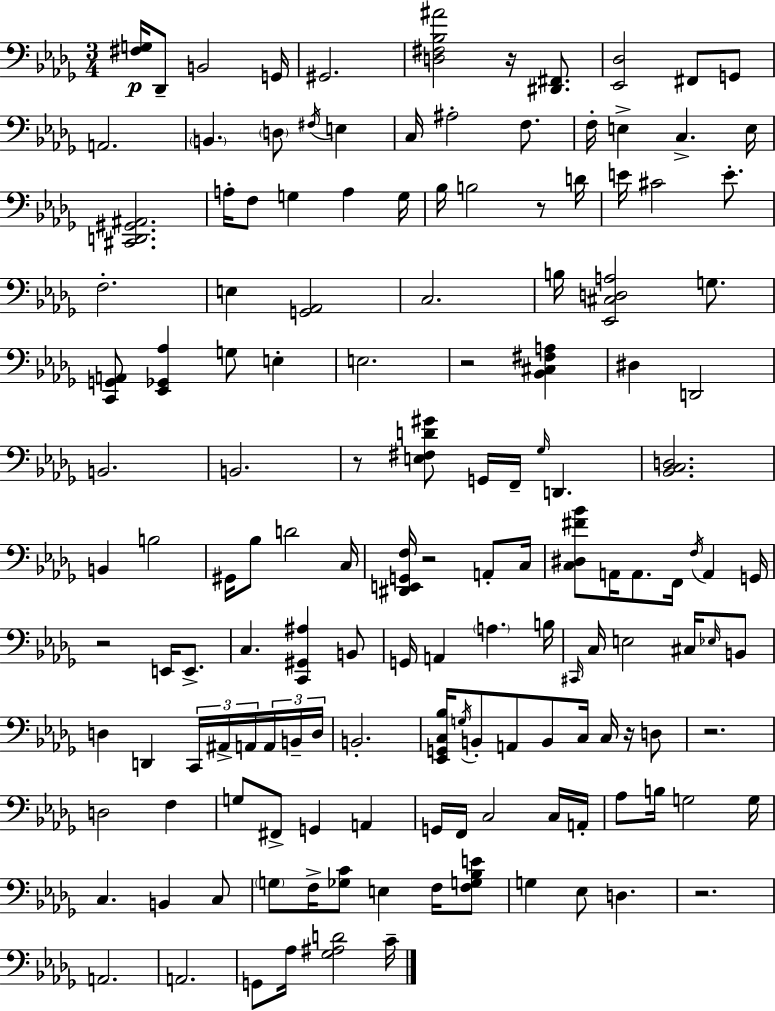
X:1
T:
M:3/4
L:1/8
K:Bbm clef=bass
!p![^F,=G,]/2 !tenuto!D,, =B,,4 =G,,/2 | ^G,,6 | [=D,^F,B,^A]4 z/2 [^D,,^F,,]3/2 | [E,,D,]4 ^F,, =G,, |
=A,,6 | =B,,3 =D, {/^F,/2} =E,2 | C,/2 .^A,4 F,3/2 | .F,/2 !accent!=E,2 !accent!C,3 =E,/2 |
[^C,,=D,,^G,,^A,,]6 | .=A,/2 F, =G,2 =A,2 =G,/2 | B,/2 =B,4 z =D/2 | =E/2 ^C4 .=E3/2 |
.F,6 | =E,2 [=G,,A,,]4 | C,6 | =B,/2 [E,,^C,=D,=A,]4 =G,3/2 |
[C,,=G,,=A,,] [E,,_G,,_A,]2 =G, .=E,2 | =E,6 | z4 [B,,^C,^F,=A,]2 | ^D,2 =D,,4 |
=B,,6 | =B,,6 | z [=E,^F,=D^G] =G,,/2 !tenuto!=F,,/2 {_G,/2} =D,,3 | [B,,C,=D,]6 |
=B,,2 =B,4 | ^G,,/2 B, =D4 C,/2 | [^D,,=E,,=G,,F,]/2 z4 .=A,, C,/2 | [C,^D,^FB] =A,,/2 =A,,3/2 =F,,/2 {/=F,/2} =A,,2 =G,,/2 |
z4 =E,,/2 !accent!=E,,3/2 | C,3 [C,,^G,,^A,]2 =B,, | =G,,/2 =A,,2 =A,3 =B,/2 | {^C,,/2} =C,/2 =E,4 ^C,/2 {_E,/2} =B,, |
=D,2 =D,,2 (3C,,/2 !accent!^A,,/2 =A,,/2 (3=A,,/2 !tenuto!=B,,/2 =D,/2 | .=B,,6 | [E,,=G,,C,B,]/2 {/=G,/2} .=B,, =A,, =B,, C,/2 C,/2 z/2 =D, | z6 |
=D,4 F,2 | =G, !accent!^F,, =G,,2 =A,,2 | =G,,/2 F,,/2 C,4 C,/2 .=A,,/2 | A, =B,/2 =G,4 =G,/2 |
C,3 =B,,2 C, | =G, !accent!F,/2 [_G,C] =E,2 F,/2 [F,=G,B,=E] | =G,2 E, =D,3 | z6 |
=A,,6 | =A,,6 | =G,, A,/2 [_G,^A,=D]4 !tenuto!C/2 |]